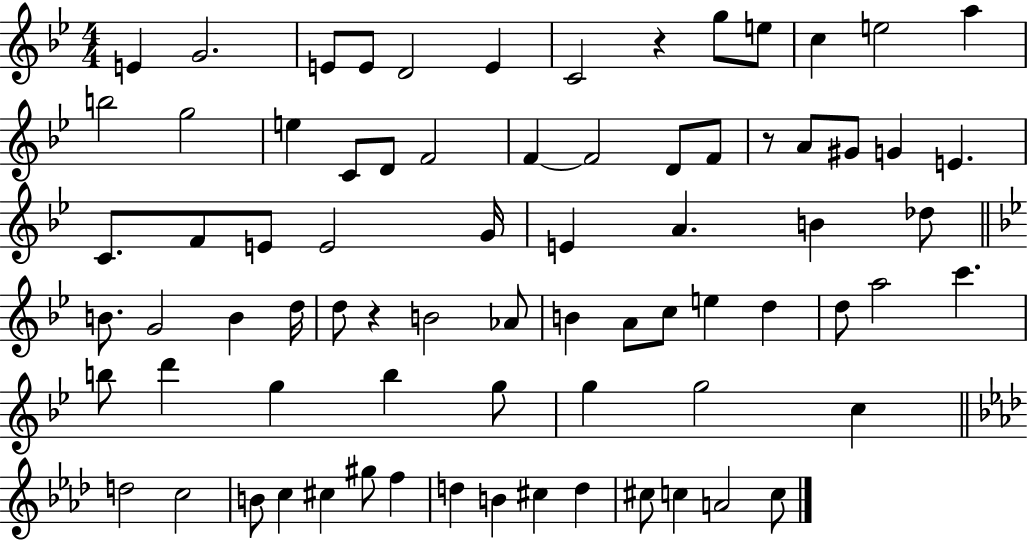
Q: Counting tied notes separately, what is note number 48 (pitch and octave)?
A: D5